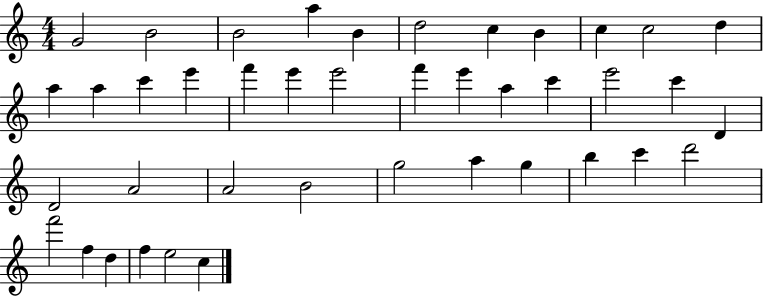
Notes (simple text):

G4/h B4/h B4/h A5/q B4/q D5/h C5/q B4/q C5/q C5/h D5/q A5/q A5/q C6/q E6/q F6/q E6/q E6/h F6/q E6/q A5/q C6/q E6/h C6/q D4/q D4/h A4/h A4/h B4/h G5/h A5/q G5/q B5/q C6/q D6/h F6/h F5/q D5/q F5/q E5/h C5/q